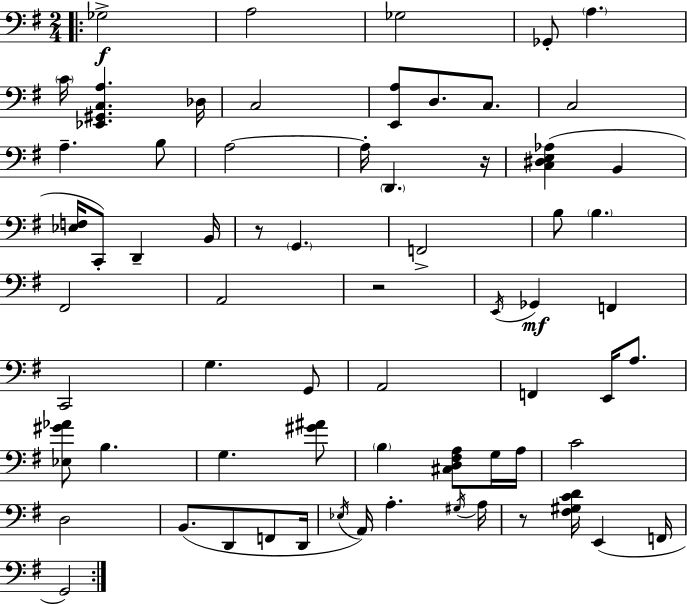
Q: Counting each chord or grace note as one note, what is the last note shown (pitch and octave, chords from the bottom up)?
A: G2